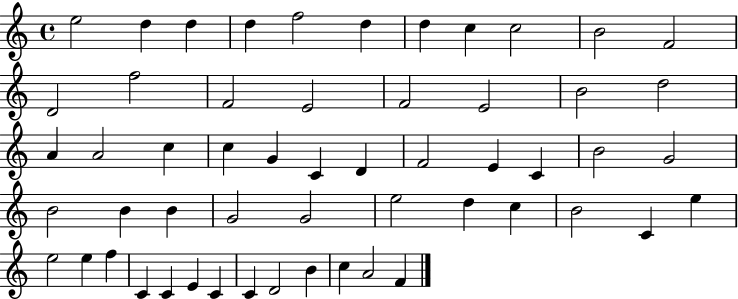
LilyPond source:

{
  \clef treble
  \time 4/4
  \defaultTimeSignature
  \key c \major
  e''2 d''4 d''4 | d''4 f''2 d''4 | d''4 c''4 c''2 | b'2 f'2 | \break d'2 f''2 | f'2 e'2 | f'2 e'2 | b'2 d''2 | \break a'4 a'2 c''4 | c''4 g'4 c'4 d'4 | f'2 e'4 c'4 | b'2 g'2 | \break b'2 b'4 b'4 | g'2 g'2 | e''2 d''4 c''4 | b'2 c'4 e''4 | \break e''2 e''4 f''4 | c'4 c'4 e'4 c'4 | c'4 d'2 b'4 | c''4 a'2 f'4 | \break \bar "|."
}